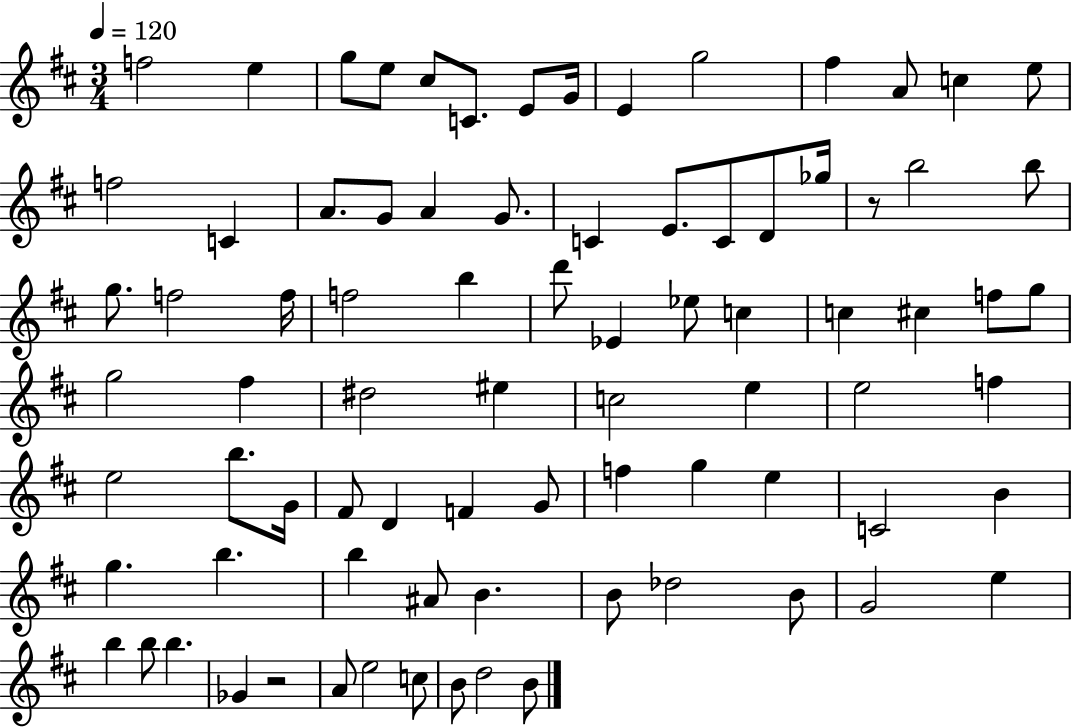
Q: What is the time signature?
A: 3/4